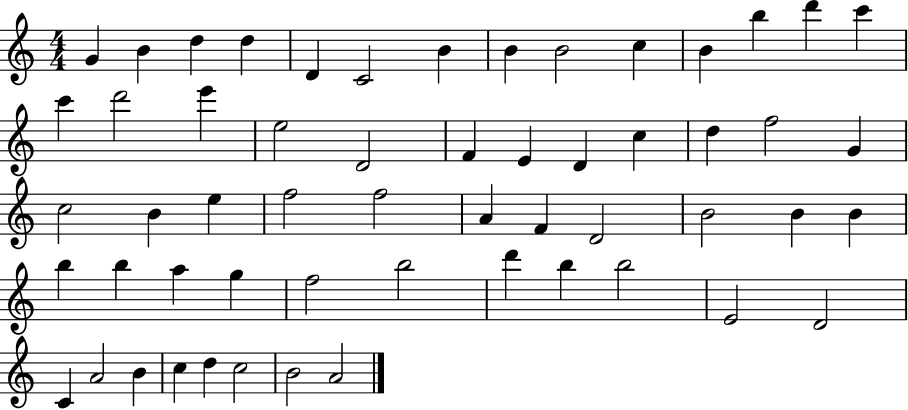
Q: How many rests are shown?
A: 0